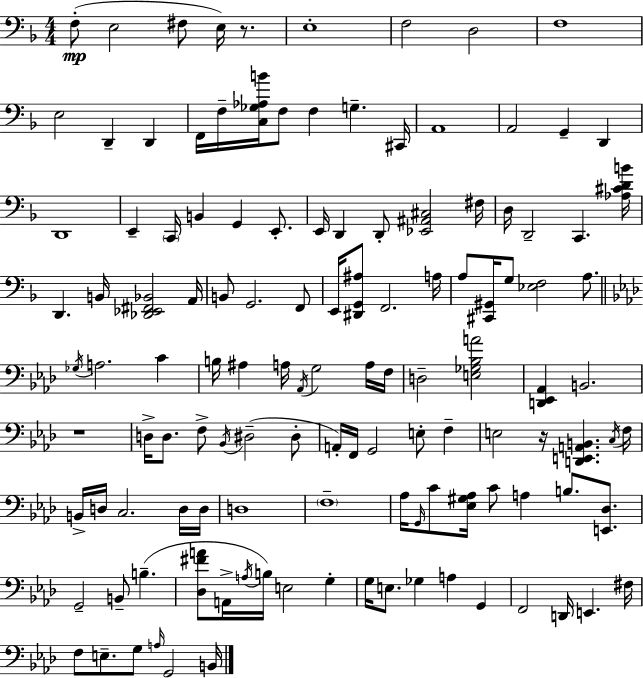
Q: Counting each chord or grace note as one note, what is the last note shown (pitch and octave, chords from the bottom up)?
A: B2